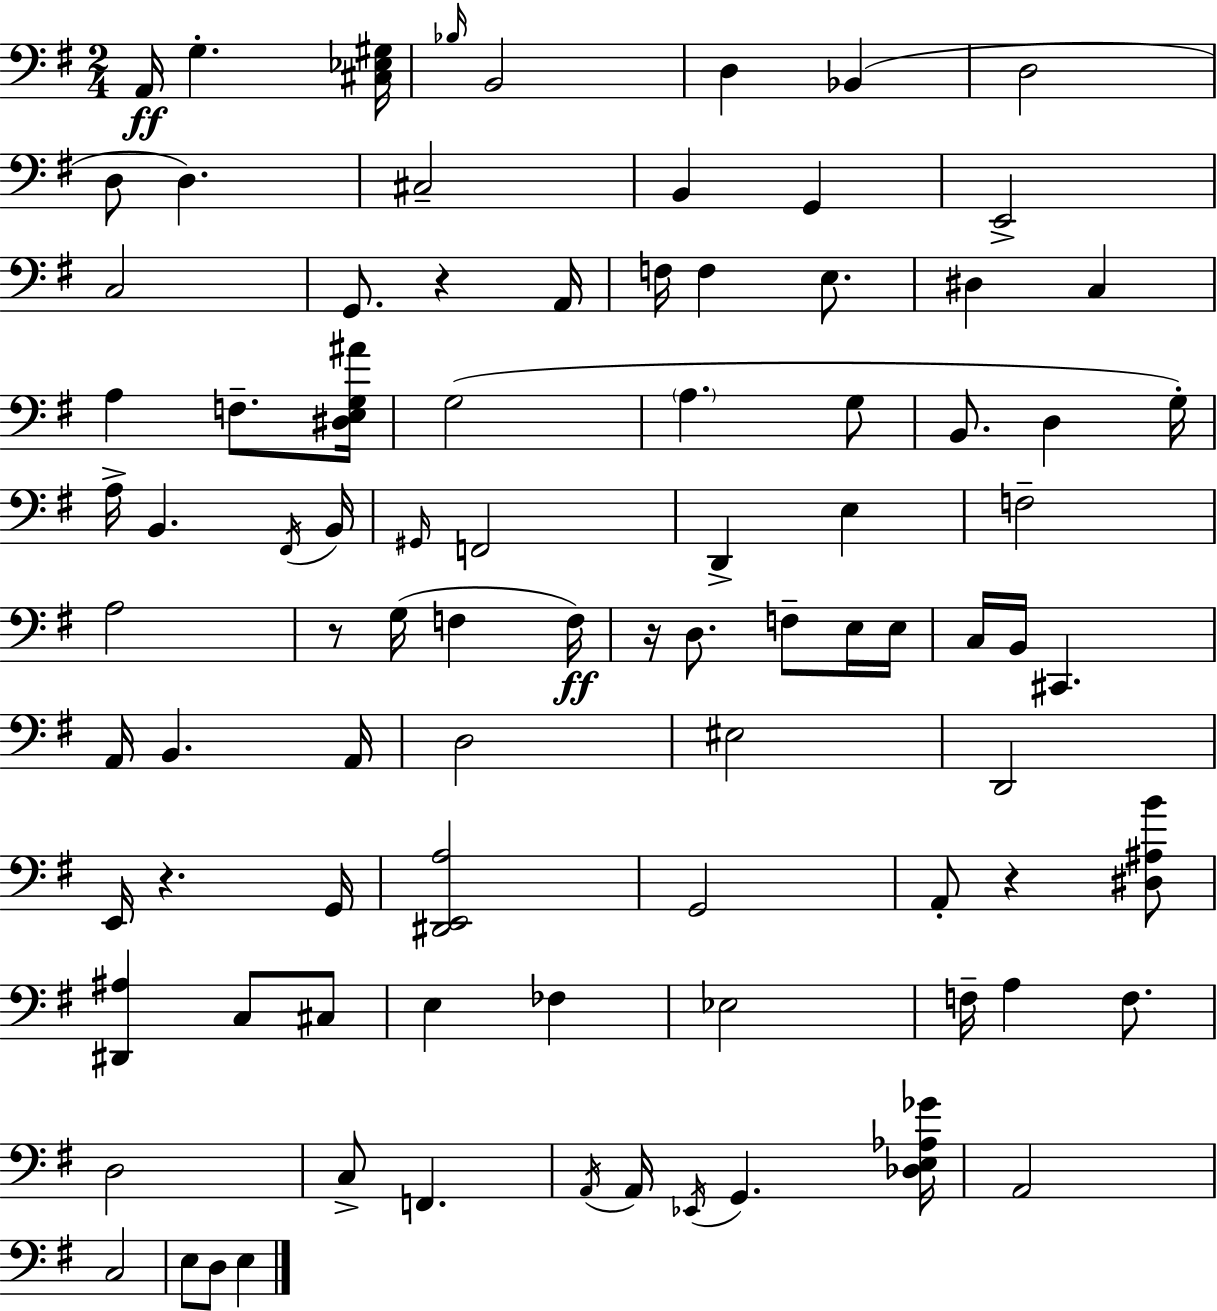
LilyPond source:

{
  \clef bass
  \numericTimeSignature
  \time 2/4
  \key e \minor
  a,16\ff g4.-. <cis ees gis>16 | \grace { bes16 } b,2 | d4 bes,4( | d2 | \break d8 d4.) | cis2-- | b,4 g,4 | e,2-> | \break c2 | g,8. r4 a,16 | f16 f4 e8. | dis4 c4 | \break a4 f8.-- <dis e g ais'>16 | g2( | \parenthesize a4. g8 | b,8. d4 g16-.) | \break a16-> b,4. \acciaccatura { fis,16 } b,16 | \grace { gis,16 } f,2 | d,4-> e4 | f2-- | \break a2 | r8 g16( f4 f16\ff) | r16 d8. f8-- e16 e16 | c16 b,16 cis,4. | \break a,16 b,4. a,16 | d2 | eis2 | d,2 | \break e,16 r4. g,16 | <dis, e, a>2 | g,2 | a,8-. r4 <dis ais b'>8 | \break <dis, ais>4 c8 cis8 | e4 fes4 | ees2 | f16-- a4 f8. | \break d2 | c8-> f,4. | \acciaccatura { a,16 } a,16 \acciaccatura { ees,16 } g,4. <des e aes ges'>16 | a,2 | \break c2 | e8 d8 e4 | \bar "|."
}